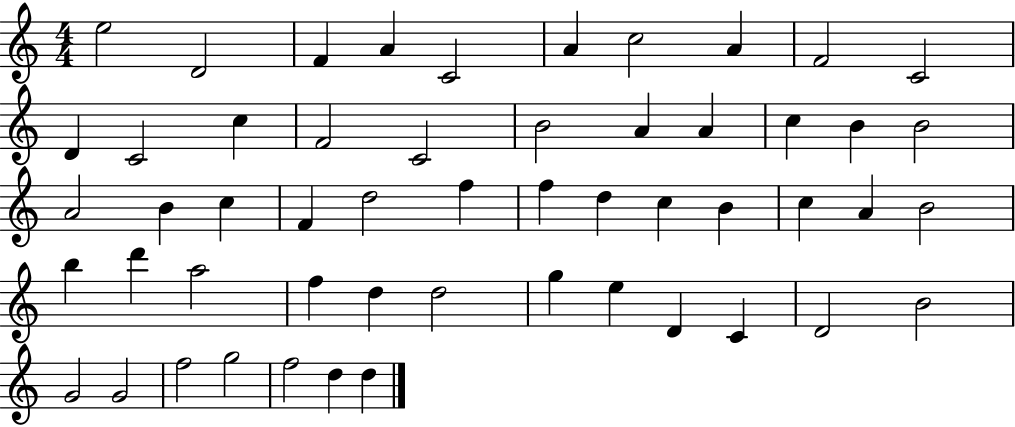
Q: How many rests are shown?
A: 0